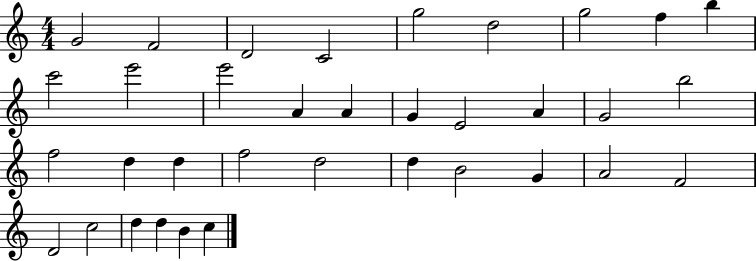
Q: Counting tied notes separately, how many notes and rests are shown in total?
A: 35